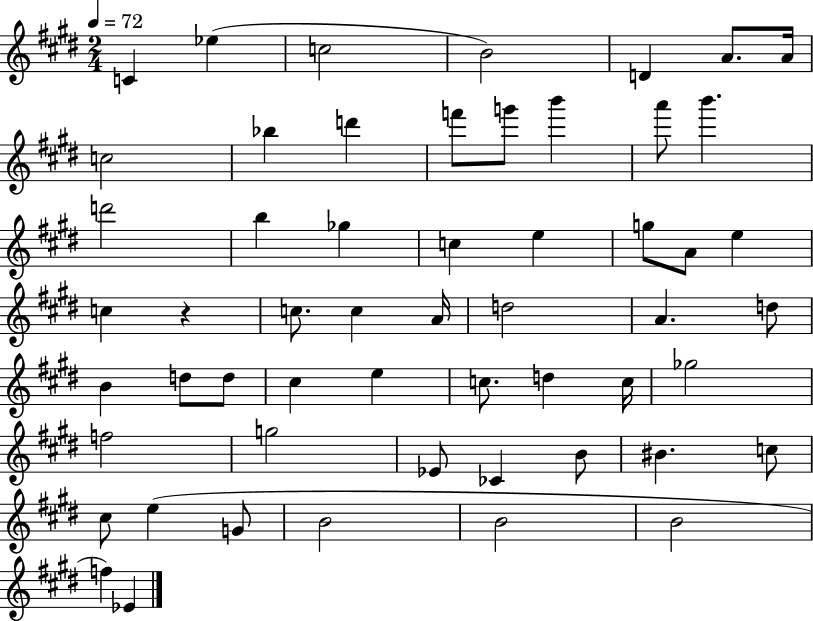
X:1
T:
M:2/4
L:1/8
Q:1/4=72
K:E
=C2 (_e2 | =c4 | B4) | =D2 A3/2 A/2 |
=c4 | _b2 =d'2 | =f' =g' b'2 | a' b'3 |
=d'4 | b2 _g2 | =c2 e2 | =g A e2 |
=c2 z2 | =c3/2 =c2 A/2 | =d4 | A3 =d |
B2 =d =d | c2 e2 | =c3/2 =d2 =c/2 | _g4 |
=f4 | =g4 | _E _C2 B | ^B3 =c |
c (e2 =G | B4 | B4 | B4 |
=f2) _E2 |]